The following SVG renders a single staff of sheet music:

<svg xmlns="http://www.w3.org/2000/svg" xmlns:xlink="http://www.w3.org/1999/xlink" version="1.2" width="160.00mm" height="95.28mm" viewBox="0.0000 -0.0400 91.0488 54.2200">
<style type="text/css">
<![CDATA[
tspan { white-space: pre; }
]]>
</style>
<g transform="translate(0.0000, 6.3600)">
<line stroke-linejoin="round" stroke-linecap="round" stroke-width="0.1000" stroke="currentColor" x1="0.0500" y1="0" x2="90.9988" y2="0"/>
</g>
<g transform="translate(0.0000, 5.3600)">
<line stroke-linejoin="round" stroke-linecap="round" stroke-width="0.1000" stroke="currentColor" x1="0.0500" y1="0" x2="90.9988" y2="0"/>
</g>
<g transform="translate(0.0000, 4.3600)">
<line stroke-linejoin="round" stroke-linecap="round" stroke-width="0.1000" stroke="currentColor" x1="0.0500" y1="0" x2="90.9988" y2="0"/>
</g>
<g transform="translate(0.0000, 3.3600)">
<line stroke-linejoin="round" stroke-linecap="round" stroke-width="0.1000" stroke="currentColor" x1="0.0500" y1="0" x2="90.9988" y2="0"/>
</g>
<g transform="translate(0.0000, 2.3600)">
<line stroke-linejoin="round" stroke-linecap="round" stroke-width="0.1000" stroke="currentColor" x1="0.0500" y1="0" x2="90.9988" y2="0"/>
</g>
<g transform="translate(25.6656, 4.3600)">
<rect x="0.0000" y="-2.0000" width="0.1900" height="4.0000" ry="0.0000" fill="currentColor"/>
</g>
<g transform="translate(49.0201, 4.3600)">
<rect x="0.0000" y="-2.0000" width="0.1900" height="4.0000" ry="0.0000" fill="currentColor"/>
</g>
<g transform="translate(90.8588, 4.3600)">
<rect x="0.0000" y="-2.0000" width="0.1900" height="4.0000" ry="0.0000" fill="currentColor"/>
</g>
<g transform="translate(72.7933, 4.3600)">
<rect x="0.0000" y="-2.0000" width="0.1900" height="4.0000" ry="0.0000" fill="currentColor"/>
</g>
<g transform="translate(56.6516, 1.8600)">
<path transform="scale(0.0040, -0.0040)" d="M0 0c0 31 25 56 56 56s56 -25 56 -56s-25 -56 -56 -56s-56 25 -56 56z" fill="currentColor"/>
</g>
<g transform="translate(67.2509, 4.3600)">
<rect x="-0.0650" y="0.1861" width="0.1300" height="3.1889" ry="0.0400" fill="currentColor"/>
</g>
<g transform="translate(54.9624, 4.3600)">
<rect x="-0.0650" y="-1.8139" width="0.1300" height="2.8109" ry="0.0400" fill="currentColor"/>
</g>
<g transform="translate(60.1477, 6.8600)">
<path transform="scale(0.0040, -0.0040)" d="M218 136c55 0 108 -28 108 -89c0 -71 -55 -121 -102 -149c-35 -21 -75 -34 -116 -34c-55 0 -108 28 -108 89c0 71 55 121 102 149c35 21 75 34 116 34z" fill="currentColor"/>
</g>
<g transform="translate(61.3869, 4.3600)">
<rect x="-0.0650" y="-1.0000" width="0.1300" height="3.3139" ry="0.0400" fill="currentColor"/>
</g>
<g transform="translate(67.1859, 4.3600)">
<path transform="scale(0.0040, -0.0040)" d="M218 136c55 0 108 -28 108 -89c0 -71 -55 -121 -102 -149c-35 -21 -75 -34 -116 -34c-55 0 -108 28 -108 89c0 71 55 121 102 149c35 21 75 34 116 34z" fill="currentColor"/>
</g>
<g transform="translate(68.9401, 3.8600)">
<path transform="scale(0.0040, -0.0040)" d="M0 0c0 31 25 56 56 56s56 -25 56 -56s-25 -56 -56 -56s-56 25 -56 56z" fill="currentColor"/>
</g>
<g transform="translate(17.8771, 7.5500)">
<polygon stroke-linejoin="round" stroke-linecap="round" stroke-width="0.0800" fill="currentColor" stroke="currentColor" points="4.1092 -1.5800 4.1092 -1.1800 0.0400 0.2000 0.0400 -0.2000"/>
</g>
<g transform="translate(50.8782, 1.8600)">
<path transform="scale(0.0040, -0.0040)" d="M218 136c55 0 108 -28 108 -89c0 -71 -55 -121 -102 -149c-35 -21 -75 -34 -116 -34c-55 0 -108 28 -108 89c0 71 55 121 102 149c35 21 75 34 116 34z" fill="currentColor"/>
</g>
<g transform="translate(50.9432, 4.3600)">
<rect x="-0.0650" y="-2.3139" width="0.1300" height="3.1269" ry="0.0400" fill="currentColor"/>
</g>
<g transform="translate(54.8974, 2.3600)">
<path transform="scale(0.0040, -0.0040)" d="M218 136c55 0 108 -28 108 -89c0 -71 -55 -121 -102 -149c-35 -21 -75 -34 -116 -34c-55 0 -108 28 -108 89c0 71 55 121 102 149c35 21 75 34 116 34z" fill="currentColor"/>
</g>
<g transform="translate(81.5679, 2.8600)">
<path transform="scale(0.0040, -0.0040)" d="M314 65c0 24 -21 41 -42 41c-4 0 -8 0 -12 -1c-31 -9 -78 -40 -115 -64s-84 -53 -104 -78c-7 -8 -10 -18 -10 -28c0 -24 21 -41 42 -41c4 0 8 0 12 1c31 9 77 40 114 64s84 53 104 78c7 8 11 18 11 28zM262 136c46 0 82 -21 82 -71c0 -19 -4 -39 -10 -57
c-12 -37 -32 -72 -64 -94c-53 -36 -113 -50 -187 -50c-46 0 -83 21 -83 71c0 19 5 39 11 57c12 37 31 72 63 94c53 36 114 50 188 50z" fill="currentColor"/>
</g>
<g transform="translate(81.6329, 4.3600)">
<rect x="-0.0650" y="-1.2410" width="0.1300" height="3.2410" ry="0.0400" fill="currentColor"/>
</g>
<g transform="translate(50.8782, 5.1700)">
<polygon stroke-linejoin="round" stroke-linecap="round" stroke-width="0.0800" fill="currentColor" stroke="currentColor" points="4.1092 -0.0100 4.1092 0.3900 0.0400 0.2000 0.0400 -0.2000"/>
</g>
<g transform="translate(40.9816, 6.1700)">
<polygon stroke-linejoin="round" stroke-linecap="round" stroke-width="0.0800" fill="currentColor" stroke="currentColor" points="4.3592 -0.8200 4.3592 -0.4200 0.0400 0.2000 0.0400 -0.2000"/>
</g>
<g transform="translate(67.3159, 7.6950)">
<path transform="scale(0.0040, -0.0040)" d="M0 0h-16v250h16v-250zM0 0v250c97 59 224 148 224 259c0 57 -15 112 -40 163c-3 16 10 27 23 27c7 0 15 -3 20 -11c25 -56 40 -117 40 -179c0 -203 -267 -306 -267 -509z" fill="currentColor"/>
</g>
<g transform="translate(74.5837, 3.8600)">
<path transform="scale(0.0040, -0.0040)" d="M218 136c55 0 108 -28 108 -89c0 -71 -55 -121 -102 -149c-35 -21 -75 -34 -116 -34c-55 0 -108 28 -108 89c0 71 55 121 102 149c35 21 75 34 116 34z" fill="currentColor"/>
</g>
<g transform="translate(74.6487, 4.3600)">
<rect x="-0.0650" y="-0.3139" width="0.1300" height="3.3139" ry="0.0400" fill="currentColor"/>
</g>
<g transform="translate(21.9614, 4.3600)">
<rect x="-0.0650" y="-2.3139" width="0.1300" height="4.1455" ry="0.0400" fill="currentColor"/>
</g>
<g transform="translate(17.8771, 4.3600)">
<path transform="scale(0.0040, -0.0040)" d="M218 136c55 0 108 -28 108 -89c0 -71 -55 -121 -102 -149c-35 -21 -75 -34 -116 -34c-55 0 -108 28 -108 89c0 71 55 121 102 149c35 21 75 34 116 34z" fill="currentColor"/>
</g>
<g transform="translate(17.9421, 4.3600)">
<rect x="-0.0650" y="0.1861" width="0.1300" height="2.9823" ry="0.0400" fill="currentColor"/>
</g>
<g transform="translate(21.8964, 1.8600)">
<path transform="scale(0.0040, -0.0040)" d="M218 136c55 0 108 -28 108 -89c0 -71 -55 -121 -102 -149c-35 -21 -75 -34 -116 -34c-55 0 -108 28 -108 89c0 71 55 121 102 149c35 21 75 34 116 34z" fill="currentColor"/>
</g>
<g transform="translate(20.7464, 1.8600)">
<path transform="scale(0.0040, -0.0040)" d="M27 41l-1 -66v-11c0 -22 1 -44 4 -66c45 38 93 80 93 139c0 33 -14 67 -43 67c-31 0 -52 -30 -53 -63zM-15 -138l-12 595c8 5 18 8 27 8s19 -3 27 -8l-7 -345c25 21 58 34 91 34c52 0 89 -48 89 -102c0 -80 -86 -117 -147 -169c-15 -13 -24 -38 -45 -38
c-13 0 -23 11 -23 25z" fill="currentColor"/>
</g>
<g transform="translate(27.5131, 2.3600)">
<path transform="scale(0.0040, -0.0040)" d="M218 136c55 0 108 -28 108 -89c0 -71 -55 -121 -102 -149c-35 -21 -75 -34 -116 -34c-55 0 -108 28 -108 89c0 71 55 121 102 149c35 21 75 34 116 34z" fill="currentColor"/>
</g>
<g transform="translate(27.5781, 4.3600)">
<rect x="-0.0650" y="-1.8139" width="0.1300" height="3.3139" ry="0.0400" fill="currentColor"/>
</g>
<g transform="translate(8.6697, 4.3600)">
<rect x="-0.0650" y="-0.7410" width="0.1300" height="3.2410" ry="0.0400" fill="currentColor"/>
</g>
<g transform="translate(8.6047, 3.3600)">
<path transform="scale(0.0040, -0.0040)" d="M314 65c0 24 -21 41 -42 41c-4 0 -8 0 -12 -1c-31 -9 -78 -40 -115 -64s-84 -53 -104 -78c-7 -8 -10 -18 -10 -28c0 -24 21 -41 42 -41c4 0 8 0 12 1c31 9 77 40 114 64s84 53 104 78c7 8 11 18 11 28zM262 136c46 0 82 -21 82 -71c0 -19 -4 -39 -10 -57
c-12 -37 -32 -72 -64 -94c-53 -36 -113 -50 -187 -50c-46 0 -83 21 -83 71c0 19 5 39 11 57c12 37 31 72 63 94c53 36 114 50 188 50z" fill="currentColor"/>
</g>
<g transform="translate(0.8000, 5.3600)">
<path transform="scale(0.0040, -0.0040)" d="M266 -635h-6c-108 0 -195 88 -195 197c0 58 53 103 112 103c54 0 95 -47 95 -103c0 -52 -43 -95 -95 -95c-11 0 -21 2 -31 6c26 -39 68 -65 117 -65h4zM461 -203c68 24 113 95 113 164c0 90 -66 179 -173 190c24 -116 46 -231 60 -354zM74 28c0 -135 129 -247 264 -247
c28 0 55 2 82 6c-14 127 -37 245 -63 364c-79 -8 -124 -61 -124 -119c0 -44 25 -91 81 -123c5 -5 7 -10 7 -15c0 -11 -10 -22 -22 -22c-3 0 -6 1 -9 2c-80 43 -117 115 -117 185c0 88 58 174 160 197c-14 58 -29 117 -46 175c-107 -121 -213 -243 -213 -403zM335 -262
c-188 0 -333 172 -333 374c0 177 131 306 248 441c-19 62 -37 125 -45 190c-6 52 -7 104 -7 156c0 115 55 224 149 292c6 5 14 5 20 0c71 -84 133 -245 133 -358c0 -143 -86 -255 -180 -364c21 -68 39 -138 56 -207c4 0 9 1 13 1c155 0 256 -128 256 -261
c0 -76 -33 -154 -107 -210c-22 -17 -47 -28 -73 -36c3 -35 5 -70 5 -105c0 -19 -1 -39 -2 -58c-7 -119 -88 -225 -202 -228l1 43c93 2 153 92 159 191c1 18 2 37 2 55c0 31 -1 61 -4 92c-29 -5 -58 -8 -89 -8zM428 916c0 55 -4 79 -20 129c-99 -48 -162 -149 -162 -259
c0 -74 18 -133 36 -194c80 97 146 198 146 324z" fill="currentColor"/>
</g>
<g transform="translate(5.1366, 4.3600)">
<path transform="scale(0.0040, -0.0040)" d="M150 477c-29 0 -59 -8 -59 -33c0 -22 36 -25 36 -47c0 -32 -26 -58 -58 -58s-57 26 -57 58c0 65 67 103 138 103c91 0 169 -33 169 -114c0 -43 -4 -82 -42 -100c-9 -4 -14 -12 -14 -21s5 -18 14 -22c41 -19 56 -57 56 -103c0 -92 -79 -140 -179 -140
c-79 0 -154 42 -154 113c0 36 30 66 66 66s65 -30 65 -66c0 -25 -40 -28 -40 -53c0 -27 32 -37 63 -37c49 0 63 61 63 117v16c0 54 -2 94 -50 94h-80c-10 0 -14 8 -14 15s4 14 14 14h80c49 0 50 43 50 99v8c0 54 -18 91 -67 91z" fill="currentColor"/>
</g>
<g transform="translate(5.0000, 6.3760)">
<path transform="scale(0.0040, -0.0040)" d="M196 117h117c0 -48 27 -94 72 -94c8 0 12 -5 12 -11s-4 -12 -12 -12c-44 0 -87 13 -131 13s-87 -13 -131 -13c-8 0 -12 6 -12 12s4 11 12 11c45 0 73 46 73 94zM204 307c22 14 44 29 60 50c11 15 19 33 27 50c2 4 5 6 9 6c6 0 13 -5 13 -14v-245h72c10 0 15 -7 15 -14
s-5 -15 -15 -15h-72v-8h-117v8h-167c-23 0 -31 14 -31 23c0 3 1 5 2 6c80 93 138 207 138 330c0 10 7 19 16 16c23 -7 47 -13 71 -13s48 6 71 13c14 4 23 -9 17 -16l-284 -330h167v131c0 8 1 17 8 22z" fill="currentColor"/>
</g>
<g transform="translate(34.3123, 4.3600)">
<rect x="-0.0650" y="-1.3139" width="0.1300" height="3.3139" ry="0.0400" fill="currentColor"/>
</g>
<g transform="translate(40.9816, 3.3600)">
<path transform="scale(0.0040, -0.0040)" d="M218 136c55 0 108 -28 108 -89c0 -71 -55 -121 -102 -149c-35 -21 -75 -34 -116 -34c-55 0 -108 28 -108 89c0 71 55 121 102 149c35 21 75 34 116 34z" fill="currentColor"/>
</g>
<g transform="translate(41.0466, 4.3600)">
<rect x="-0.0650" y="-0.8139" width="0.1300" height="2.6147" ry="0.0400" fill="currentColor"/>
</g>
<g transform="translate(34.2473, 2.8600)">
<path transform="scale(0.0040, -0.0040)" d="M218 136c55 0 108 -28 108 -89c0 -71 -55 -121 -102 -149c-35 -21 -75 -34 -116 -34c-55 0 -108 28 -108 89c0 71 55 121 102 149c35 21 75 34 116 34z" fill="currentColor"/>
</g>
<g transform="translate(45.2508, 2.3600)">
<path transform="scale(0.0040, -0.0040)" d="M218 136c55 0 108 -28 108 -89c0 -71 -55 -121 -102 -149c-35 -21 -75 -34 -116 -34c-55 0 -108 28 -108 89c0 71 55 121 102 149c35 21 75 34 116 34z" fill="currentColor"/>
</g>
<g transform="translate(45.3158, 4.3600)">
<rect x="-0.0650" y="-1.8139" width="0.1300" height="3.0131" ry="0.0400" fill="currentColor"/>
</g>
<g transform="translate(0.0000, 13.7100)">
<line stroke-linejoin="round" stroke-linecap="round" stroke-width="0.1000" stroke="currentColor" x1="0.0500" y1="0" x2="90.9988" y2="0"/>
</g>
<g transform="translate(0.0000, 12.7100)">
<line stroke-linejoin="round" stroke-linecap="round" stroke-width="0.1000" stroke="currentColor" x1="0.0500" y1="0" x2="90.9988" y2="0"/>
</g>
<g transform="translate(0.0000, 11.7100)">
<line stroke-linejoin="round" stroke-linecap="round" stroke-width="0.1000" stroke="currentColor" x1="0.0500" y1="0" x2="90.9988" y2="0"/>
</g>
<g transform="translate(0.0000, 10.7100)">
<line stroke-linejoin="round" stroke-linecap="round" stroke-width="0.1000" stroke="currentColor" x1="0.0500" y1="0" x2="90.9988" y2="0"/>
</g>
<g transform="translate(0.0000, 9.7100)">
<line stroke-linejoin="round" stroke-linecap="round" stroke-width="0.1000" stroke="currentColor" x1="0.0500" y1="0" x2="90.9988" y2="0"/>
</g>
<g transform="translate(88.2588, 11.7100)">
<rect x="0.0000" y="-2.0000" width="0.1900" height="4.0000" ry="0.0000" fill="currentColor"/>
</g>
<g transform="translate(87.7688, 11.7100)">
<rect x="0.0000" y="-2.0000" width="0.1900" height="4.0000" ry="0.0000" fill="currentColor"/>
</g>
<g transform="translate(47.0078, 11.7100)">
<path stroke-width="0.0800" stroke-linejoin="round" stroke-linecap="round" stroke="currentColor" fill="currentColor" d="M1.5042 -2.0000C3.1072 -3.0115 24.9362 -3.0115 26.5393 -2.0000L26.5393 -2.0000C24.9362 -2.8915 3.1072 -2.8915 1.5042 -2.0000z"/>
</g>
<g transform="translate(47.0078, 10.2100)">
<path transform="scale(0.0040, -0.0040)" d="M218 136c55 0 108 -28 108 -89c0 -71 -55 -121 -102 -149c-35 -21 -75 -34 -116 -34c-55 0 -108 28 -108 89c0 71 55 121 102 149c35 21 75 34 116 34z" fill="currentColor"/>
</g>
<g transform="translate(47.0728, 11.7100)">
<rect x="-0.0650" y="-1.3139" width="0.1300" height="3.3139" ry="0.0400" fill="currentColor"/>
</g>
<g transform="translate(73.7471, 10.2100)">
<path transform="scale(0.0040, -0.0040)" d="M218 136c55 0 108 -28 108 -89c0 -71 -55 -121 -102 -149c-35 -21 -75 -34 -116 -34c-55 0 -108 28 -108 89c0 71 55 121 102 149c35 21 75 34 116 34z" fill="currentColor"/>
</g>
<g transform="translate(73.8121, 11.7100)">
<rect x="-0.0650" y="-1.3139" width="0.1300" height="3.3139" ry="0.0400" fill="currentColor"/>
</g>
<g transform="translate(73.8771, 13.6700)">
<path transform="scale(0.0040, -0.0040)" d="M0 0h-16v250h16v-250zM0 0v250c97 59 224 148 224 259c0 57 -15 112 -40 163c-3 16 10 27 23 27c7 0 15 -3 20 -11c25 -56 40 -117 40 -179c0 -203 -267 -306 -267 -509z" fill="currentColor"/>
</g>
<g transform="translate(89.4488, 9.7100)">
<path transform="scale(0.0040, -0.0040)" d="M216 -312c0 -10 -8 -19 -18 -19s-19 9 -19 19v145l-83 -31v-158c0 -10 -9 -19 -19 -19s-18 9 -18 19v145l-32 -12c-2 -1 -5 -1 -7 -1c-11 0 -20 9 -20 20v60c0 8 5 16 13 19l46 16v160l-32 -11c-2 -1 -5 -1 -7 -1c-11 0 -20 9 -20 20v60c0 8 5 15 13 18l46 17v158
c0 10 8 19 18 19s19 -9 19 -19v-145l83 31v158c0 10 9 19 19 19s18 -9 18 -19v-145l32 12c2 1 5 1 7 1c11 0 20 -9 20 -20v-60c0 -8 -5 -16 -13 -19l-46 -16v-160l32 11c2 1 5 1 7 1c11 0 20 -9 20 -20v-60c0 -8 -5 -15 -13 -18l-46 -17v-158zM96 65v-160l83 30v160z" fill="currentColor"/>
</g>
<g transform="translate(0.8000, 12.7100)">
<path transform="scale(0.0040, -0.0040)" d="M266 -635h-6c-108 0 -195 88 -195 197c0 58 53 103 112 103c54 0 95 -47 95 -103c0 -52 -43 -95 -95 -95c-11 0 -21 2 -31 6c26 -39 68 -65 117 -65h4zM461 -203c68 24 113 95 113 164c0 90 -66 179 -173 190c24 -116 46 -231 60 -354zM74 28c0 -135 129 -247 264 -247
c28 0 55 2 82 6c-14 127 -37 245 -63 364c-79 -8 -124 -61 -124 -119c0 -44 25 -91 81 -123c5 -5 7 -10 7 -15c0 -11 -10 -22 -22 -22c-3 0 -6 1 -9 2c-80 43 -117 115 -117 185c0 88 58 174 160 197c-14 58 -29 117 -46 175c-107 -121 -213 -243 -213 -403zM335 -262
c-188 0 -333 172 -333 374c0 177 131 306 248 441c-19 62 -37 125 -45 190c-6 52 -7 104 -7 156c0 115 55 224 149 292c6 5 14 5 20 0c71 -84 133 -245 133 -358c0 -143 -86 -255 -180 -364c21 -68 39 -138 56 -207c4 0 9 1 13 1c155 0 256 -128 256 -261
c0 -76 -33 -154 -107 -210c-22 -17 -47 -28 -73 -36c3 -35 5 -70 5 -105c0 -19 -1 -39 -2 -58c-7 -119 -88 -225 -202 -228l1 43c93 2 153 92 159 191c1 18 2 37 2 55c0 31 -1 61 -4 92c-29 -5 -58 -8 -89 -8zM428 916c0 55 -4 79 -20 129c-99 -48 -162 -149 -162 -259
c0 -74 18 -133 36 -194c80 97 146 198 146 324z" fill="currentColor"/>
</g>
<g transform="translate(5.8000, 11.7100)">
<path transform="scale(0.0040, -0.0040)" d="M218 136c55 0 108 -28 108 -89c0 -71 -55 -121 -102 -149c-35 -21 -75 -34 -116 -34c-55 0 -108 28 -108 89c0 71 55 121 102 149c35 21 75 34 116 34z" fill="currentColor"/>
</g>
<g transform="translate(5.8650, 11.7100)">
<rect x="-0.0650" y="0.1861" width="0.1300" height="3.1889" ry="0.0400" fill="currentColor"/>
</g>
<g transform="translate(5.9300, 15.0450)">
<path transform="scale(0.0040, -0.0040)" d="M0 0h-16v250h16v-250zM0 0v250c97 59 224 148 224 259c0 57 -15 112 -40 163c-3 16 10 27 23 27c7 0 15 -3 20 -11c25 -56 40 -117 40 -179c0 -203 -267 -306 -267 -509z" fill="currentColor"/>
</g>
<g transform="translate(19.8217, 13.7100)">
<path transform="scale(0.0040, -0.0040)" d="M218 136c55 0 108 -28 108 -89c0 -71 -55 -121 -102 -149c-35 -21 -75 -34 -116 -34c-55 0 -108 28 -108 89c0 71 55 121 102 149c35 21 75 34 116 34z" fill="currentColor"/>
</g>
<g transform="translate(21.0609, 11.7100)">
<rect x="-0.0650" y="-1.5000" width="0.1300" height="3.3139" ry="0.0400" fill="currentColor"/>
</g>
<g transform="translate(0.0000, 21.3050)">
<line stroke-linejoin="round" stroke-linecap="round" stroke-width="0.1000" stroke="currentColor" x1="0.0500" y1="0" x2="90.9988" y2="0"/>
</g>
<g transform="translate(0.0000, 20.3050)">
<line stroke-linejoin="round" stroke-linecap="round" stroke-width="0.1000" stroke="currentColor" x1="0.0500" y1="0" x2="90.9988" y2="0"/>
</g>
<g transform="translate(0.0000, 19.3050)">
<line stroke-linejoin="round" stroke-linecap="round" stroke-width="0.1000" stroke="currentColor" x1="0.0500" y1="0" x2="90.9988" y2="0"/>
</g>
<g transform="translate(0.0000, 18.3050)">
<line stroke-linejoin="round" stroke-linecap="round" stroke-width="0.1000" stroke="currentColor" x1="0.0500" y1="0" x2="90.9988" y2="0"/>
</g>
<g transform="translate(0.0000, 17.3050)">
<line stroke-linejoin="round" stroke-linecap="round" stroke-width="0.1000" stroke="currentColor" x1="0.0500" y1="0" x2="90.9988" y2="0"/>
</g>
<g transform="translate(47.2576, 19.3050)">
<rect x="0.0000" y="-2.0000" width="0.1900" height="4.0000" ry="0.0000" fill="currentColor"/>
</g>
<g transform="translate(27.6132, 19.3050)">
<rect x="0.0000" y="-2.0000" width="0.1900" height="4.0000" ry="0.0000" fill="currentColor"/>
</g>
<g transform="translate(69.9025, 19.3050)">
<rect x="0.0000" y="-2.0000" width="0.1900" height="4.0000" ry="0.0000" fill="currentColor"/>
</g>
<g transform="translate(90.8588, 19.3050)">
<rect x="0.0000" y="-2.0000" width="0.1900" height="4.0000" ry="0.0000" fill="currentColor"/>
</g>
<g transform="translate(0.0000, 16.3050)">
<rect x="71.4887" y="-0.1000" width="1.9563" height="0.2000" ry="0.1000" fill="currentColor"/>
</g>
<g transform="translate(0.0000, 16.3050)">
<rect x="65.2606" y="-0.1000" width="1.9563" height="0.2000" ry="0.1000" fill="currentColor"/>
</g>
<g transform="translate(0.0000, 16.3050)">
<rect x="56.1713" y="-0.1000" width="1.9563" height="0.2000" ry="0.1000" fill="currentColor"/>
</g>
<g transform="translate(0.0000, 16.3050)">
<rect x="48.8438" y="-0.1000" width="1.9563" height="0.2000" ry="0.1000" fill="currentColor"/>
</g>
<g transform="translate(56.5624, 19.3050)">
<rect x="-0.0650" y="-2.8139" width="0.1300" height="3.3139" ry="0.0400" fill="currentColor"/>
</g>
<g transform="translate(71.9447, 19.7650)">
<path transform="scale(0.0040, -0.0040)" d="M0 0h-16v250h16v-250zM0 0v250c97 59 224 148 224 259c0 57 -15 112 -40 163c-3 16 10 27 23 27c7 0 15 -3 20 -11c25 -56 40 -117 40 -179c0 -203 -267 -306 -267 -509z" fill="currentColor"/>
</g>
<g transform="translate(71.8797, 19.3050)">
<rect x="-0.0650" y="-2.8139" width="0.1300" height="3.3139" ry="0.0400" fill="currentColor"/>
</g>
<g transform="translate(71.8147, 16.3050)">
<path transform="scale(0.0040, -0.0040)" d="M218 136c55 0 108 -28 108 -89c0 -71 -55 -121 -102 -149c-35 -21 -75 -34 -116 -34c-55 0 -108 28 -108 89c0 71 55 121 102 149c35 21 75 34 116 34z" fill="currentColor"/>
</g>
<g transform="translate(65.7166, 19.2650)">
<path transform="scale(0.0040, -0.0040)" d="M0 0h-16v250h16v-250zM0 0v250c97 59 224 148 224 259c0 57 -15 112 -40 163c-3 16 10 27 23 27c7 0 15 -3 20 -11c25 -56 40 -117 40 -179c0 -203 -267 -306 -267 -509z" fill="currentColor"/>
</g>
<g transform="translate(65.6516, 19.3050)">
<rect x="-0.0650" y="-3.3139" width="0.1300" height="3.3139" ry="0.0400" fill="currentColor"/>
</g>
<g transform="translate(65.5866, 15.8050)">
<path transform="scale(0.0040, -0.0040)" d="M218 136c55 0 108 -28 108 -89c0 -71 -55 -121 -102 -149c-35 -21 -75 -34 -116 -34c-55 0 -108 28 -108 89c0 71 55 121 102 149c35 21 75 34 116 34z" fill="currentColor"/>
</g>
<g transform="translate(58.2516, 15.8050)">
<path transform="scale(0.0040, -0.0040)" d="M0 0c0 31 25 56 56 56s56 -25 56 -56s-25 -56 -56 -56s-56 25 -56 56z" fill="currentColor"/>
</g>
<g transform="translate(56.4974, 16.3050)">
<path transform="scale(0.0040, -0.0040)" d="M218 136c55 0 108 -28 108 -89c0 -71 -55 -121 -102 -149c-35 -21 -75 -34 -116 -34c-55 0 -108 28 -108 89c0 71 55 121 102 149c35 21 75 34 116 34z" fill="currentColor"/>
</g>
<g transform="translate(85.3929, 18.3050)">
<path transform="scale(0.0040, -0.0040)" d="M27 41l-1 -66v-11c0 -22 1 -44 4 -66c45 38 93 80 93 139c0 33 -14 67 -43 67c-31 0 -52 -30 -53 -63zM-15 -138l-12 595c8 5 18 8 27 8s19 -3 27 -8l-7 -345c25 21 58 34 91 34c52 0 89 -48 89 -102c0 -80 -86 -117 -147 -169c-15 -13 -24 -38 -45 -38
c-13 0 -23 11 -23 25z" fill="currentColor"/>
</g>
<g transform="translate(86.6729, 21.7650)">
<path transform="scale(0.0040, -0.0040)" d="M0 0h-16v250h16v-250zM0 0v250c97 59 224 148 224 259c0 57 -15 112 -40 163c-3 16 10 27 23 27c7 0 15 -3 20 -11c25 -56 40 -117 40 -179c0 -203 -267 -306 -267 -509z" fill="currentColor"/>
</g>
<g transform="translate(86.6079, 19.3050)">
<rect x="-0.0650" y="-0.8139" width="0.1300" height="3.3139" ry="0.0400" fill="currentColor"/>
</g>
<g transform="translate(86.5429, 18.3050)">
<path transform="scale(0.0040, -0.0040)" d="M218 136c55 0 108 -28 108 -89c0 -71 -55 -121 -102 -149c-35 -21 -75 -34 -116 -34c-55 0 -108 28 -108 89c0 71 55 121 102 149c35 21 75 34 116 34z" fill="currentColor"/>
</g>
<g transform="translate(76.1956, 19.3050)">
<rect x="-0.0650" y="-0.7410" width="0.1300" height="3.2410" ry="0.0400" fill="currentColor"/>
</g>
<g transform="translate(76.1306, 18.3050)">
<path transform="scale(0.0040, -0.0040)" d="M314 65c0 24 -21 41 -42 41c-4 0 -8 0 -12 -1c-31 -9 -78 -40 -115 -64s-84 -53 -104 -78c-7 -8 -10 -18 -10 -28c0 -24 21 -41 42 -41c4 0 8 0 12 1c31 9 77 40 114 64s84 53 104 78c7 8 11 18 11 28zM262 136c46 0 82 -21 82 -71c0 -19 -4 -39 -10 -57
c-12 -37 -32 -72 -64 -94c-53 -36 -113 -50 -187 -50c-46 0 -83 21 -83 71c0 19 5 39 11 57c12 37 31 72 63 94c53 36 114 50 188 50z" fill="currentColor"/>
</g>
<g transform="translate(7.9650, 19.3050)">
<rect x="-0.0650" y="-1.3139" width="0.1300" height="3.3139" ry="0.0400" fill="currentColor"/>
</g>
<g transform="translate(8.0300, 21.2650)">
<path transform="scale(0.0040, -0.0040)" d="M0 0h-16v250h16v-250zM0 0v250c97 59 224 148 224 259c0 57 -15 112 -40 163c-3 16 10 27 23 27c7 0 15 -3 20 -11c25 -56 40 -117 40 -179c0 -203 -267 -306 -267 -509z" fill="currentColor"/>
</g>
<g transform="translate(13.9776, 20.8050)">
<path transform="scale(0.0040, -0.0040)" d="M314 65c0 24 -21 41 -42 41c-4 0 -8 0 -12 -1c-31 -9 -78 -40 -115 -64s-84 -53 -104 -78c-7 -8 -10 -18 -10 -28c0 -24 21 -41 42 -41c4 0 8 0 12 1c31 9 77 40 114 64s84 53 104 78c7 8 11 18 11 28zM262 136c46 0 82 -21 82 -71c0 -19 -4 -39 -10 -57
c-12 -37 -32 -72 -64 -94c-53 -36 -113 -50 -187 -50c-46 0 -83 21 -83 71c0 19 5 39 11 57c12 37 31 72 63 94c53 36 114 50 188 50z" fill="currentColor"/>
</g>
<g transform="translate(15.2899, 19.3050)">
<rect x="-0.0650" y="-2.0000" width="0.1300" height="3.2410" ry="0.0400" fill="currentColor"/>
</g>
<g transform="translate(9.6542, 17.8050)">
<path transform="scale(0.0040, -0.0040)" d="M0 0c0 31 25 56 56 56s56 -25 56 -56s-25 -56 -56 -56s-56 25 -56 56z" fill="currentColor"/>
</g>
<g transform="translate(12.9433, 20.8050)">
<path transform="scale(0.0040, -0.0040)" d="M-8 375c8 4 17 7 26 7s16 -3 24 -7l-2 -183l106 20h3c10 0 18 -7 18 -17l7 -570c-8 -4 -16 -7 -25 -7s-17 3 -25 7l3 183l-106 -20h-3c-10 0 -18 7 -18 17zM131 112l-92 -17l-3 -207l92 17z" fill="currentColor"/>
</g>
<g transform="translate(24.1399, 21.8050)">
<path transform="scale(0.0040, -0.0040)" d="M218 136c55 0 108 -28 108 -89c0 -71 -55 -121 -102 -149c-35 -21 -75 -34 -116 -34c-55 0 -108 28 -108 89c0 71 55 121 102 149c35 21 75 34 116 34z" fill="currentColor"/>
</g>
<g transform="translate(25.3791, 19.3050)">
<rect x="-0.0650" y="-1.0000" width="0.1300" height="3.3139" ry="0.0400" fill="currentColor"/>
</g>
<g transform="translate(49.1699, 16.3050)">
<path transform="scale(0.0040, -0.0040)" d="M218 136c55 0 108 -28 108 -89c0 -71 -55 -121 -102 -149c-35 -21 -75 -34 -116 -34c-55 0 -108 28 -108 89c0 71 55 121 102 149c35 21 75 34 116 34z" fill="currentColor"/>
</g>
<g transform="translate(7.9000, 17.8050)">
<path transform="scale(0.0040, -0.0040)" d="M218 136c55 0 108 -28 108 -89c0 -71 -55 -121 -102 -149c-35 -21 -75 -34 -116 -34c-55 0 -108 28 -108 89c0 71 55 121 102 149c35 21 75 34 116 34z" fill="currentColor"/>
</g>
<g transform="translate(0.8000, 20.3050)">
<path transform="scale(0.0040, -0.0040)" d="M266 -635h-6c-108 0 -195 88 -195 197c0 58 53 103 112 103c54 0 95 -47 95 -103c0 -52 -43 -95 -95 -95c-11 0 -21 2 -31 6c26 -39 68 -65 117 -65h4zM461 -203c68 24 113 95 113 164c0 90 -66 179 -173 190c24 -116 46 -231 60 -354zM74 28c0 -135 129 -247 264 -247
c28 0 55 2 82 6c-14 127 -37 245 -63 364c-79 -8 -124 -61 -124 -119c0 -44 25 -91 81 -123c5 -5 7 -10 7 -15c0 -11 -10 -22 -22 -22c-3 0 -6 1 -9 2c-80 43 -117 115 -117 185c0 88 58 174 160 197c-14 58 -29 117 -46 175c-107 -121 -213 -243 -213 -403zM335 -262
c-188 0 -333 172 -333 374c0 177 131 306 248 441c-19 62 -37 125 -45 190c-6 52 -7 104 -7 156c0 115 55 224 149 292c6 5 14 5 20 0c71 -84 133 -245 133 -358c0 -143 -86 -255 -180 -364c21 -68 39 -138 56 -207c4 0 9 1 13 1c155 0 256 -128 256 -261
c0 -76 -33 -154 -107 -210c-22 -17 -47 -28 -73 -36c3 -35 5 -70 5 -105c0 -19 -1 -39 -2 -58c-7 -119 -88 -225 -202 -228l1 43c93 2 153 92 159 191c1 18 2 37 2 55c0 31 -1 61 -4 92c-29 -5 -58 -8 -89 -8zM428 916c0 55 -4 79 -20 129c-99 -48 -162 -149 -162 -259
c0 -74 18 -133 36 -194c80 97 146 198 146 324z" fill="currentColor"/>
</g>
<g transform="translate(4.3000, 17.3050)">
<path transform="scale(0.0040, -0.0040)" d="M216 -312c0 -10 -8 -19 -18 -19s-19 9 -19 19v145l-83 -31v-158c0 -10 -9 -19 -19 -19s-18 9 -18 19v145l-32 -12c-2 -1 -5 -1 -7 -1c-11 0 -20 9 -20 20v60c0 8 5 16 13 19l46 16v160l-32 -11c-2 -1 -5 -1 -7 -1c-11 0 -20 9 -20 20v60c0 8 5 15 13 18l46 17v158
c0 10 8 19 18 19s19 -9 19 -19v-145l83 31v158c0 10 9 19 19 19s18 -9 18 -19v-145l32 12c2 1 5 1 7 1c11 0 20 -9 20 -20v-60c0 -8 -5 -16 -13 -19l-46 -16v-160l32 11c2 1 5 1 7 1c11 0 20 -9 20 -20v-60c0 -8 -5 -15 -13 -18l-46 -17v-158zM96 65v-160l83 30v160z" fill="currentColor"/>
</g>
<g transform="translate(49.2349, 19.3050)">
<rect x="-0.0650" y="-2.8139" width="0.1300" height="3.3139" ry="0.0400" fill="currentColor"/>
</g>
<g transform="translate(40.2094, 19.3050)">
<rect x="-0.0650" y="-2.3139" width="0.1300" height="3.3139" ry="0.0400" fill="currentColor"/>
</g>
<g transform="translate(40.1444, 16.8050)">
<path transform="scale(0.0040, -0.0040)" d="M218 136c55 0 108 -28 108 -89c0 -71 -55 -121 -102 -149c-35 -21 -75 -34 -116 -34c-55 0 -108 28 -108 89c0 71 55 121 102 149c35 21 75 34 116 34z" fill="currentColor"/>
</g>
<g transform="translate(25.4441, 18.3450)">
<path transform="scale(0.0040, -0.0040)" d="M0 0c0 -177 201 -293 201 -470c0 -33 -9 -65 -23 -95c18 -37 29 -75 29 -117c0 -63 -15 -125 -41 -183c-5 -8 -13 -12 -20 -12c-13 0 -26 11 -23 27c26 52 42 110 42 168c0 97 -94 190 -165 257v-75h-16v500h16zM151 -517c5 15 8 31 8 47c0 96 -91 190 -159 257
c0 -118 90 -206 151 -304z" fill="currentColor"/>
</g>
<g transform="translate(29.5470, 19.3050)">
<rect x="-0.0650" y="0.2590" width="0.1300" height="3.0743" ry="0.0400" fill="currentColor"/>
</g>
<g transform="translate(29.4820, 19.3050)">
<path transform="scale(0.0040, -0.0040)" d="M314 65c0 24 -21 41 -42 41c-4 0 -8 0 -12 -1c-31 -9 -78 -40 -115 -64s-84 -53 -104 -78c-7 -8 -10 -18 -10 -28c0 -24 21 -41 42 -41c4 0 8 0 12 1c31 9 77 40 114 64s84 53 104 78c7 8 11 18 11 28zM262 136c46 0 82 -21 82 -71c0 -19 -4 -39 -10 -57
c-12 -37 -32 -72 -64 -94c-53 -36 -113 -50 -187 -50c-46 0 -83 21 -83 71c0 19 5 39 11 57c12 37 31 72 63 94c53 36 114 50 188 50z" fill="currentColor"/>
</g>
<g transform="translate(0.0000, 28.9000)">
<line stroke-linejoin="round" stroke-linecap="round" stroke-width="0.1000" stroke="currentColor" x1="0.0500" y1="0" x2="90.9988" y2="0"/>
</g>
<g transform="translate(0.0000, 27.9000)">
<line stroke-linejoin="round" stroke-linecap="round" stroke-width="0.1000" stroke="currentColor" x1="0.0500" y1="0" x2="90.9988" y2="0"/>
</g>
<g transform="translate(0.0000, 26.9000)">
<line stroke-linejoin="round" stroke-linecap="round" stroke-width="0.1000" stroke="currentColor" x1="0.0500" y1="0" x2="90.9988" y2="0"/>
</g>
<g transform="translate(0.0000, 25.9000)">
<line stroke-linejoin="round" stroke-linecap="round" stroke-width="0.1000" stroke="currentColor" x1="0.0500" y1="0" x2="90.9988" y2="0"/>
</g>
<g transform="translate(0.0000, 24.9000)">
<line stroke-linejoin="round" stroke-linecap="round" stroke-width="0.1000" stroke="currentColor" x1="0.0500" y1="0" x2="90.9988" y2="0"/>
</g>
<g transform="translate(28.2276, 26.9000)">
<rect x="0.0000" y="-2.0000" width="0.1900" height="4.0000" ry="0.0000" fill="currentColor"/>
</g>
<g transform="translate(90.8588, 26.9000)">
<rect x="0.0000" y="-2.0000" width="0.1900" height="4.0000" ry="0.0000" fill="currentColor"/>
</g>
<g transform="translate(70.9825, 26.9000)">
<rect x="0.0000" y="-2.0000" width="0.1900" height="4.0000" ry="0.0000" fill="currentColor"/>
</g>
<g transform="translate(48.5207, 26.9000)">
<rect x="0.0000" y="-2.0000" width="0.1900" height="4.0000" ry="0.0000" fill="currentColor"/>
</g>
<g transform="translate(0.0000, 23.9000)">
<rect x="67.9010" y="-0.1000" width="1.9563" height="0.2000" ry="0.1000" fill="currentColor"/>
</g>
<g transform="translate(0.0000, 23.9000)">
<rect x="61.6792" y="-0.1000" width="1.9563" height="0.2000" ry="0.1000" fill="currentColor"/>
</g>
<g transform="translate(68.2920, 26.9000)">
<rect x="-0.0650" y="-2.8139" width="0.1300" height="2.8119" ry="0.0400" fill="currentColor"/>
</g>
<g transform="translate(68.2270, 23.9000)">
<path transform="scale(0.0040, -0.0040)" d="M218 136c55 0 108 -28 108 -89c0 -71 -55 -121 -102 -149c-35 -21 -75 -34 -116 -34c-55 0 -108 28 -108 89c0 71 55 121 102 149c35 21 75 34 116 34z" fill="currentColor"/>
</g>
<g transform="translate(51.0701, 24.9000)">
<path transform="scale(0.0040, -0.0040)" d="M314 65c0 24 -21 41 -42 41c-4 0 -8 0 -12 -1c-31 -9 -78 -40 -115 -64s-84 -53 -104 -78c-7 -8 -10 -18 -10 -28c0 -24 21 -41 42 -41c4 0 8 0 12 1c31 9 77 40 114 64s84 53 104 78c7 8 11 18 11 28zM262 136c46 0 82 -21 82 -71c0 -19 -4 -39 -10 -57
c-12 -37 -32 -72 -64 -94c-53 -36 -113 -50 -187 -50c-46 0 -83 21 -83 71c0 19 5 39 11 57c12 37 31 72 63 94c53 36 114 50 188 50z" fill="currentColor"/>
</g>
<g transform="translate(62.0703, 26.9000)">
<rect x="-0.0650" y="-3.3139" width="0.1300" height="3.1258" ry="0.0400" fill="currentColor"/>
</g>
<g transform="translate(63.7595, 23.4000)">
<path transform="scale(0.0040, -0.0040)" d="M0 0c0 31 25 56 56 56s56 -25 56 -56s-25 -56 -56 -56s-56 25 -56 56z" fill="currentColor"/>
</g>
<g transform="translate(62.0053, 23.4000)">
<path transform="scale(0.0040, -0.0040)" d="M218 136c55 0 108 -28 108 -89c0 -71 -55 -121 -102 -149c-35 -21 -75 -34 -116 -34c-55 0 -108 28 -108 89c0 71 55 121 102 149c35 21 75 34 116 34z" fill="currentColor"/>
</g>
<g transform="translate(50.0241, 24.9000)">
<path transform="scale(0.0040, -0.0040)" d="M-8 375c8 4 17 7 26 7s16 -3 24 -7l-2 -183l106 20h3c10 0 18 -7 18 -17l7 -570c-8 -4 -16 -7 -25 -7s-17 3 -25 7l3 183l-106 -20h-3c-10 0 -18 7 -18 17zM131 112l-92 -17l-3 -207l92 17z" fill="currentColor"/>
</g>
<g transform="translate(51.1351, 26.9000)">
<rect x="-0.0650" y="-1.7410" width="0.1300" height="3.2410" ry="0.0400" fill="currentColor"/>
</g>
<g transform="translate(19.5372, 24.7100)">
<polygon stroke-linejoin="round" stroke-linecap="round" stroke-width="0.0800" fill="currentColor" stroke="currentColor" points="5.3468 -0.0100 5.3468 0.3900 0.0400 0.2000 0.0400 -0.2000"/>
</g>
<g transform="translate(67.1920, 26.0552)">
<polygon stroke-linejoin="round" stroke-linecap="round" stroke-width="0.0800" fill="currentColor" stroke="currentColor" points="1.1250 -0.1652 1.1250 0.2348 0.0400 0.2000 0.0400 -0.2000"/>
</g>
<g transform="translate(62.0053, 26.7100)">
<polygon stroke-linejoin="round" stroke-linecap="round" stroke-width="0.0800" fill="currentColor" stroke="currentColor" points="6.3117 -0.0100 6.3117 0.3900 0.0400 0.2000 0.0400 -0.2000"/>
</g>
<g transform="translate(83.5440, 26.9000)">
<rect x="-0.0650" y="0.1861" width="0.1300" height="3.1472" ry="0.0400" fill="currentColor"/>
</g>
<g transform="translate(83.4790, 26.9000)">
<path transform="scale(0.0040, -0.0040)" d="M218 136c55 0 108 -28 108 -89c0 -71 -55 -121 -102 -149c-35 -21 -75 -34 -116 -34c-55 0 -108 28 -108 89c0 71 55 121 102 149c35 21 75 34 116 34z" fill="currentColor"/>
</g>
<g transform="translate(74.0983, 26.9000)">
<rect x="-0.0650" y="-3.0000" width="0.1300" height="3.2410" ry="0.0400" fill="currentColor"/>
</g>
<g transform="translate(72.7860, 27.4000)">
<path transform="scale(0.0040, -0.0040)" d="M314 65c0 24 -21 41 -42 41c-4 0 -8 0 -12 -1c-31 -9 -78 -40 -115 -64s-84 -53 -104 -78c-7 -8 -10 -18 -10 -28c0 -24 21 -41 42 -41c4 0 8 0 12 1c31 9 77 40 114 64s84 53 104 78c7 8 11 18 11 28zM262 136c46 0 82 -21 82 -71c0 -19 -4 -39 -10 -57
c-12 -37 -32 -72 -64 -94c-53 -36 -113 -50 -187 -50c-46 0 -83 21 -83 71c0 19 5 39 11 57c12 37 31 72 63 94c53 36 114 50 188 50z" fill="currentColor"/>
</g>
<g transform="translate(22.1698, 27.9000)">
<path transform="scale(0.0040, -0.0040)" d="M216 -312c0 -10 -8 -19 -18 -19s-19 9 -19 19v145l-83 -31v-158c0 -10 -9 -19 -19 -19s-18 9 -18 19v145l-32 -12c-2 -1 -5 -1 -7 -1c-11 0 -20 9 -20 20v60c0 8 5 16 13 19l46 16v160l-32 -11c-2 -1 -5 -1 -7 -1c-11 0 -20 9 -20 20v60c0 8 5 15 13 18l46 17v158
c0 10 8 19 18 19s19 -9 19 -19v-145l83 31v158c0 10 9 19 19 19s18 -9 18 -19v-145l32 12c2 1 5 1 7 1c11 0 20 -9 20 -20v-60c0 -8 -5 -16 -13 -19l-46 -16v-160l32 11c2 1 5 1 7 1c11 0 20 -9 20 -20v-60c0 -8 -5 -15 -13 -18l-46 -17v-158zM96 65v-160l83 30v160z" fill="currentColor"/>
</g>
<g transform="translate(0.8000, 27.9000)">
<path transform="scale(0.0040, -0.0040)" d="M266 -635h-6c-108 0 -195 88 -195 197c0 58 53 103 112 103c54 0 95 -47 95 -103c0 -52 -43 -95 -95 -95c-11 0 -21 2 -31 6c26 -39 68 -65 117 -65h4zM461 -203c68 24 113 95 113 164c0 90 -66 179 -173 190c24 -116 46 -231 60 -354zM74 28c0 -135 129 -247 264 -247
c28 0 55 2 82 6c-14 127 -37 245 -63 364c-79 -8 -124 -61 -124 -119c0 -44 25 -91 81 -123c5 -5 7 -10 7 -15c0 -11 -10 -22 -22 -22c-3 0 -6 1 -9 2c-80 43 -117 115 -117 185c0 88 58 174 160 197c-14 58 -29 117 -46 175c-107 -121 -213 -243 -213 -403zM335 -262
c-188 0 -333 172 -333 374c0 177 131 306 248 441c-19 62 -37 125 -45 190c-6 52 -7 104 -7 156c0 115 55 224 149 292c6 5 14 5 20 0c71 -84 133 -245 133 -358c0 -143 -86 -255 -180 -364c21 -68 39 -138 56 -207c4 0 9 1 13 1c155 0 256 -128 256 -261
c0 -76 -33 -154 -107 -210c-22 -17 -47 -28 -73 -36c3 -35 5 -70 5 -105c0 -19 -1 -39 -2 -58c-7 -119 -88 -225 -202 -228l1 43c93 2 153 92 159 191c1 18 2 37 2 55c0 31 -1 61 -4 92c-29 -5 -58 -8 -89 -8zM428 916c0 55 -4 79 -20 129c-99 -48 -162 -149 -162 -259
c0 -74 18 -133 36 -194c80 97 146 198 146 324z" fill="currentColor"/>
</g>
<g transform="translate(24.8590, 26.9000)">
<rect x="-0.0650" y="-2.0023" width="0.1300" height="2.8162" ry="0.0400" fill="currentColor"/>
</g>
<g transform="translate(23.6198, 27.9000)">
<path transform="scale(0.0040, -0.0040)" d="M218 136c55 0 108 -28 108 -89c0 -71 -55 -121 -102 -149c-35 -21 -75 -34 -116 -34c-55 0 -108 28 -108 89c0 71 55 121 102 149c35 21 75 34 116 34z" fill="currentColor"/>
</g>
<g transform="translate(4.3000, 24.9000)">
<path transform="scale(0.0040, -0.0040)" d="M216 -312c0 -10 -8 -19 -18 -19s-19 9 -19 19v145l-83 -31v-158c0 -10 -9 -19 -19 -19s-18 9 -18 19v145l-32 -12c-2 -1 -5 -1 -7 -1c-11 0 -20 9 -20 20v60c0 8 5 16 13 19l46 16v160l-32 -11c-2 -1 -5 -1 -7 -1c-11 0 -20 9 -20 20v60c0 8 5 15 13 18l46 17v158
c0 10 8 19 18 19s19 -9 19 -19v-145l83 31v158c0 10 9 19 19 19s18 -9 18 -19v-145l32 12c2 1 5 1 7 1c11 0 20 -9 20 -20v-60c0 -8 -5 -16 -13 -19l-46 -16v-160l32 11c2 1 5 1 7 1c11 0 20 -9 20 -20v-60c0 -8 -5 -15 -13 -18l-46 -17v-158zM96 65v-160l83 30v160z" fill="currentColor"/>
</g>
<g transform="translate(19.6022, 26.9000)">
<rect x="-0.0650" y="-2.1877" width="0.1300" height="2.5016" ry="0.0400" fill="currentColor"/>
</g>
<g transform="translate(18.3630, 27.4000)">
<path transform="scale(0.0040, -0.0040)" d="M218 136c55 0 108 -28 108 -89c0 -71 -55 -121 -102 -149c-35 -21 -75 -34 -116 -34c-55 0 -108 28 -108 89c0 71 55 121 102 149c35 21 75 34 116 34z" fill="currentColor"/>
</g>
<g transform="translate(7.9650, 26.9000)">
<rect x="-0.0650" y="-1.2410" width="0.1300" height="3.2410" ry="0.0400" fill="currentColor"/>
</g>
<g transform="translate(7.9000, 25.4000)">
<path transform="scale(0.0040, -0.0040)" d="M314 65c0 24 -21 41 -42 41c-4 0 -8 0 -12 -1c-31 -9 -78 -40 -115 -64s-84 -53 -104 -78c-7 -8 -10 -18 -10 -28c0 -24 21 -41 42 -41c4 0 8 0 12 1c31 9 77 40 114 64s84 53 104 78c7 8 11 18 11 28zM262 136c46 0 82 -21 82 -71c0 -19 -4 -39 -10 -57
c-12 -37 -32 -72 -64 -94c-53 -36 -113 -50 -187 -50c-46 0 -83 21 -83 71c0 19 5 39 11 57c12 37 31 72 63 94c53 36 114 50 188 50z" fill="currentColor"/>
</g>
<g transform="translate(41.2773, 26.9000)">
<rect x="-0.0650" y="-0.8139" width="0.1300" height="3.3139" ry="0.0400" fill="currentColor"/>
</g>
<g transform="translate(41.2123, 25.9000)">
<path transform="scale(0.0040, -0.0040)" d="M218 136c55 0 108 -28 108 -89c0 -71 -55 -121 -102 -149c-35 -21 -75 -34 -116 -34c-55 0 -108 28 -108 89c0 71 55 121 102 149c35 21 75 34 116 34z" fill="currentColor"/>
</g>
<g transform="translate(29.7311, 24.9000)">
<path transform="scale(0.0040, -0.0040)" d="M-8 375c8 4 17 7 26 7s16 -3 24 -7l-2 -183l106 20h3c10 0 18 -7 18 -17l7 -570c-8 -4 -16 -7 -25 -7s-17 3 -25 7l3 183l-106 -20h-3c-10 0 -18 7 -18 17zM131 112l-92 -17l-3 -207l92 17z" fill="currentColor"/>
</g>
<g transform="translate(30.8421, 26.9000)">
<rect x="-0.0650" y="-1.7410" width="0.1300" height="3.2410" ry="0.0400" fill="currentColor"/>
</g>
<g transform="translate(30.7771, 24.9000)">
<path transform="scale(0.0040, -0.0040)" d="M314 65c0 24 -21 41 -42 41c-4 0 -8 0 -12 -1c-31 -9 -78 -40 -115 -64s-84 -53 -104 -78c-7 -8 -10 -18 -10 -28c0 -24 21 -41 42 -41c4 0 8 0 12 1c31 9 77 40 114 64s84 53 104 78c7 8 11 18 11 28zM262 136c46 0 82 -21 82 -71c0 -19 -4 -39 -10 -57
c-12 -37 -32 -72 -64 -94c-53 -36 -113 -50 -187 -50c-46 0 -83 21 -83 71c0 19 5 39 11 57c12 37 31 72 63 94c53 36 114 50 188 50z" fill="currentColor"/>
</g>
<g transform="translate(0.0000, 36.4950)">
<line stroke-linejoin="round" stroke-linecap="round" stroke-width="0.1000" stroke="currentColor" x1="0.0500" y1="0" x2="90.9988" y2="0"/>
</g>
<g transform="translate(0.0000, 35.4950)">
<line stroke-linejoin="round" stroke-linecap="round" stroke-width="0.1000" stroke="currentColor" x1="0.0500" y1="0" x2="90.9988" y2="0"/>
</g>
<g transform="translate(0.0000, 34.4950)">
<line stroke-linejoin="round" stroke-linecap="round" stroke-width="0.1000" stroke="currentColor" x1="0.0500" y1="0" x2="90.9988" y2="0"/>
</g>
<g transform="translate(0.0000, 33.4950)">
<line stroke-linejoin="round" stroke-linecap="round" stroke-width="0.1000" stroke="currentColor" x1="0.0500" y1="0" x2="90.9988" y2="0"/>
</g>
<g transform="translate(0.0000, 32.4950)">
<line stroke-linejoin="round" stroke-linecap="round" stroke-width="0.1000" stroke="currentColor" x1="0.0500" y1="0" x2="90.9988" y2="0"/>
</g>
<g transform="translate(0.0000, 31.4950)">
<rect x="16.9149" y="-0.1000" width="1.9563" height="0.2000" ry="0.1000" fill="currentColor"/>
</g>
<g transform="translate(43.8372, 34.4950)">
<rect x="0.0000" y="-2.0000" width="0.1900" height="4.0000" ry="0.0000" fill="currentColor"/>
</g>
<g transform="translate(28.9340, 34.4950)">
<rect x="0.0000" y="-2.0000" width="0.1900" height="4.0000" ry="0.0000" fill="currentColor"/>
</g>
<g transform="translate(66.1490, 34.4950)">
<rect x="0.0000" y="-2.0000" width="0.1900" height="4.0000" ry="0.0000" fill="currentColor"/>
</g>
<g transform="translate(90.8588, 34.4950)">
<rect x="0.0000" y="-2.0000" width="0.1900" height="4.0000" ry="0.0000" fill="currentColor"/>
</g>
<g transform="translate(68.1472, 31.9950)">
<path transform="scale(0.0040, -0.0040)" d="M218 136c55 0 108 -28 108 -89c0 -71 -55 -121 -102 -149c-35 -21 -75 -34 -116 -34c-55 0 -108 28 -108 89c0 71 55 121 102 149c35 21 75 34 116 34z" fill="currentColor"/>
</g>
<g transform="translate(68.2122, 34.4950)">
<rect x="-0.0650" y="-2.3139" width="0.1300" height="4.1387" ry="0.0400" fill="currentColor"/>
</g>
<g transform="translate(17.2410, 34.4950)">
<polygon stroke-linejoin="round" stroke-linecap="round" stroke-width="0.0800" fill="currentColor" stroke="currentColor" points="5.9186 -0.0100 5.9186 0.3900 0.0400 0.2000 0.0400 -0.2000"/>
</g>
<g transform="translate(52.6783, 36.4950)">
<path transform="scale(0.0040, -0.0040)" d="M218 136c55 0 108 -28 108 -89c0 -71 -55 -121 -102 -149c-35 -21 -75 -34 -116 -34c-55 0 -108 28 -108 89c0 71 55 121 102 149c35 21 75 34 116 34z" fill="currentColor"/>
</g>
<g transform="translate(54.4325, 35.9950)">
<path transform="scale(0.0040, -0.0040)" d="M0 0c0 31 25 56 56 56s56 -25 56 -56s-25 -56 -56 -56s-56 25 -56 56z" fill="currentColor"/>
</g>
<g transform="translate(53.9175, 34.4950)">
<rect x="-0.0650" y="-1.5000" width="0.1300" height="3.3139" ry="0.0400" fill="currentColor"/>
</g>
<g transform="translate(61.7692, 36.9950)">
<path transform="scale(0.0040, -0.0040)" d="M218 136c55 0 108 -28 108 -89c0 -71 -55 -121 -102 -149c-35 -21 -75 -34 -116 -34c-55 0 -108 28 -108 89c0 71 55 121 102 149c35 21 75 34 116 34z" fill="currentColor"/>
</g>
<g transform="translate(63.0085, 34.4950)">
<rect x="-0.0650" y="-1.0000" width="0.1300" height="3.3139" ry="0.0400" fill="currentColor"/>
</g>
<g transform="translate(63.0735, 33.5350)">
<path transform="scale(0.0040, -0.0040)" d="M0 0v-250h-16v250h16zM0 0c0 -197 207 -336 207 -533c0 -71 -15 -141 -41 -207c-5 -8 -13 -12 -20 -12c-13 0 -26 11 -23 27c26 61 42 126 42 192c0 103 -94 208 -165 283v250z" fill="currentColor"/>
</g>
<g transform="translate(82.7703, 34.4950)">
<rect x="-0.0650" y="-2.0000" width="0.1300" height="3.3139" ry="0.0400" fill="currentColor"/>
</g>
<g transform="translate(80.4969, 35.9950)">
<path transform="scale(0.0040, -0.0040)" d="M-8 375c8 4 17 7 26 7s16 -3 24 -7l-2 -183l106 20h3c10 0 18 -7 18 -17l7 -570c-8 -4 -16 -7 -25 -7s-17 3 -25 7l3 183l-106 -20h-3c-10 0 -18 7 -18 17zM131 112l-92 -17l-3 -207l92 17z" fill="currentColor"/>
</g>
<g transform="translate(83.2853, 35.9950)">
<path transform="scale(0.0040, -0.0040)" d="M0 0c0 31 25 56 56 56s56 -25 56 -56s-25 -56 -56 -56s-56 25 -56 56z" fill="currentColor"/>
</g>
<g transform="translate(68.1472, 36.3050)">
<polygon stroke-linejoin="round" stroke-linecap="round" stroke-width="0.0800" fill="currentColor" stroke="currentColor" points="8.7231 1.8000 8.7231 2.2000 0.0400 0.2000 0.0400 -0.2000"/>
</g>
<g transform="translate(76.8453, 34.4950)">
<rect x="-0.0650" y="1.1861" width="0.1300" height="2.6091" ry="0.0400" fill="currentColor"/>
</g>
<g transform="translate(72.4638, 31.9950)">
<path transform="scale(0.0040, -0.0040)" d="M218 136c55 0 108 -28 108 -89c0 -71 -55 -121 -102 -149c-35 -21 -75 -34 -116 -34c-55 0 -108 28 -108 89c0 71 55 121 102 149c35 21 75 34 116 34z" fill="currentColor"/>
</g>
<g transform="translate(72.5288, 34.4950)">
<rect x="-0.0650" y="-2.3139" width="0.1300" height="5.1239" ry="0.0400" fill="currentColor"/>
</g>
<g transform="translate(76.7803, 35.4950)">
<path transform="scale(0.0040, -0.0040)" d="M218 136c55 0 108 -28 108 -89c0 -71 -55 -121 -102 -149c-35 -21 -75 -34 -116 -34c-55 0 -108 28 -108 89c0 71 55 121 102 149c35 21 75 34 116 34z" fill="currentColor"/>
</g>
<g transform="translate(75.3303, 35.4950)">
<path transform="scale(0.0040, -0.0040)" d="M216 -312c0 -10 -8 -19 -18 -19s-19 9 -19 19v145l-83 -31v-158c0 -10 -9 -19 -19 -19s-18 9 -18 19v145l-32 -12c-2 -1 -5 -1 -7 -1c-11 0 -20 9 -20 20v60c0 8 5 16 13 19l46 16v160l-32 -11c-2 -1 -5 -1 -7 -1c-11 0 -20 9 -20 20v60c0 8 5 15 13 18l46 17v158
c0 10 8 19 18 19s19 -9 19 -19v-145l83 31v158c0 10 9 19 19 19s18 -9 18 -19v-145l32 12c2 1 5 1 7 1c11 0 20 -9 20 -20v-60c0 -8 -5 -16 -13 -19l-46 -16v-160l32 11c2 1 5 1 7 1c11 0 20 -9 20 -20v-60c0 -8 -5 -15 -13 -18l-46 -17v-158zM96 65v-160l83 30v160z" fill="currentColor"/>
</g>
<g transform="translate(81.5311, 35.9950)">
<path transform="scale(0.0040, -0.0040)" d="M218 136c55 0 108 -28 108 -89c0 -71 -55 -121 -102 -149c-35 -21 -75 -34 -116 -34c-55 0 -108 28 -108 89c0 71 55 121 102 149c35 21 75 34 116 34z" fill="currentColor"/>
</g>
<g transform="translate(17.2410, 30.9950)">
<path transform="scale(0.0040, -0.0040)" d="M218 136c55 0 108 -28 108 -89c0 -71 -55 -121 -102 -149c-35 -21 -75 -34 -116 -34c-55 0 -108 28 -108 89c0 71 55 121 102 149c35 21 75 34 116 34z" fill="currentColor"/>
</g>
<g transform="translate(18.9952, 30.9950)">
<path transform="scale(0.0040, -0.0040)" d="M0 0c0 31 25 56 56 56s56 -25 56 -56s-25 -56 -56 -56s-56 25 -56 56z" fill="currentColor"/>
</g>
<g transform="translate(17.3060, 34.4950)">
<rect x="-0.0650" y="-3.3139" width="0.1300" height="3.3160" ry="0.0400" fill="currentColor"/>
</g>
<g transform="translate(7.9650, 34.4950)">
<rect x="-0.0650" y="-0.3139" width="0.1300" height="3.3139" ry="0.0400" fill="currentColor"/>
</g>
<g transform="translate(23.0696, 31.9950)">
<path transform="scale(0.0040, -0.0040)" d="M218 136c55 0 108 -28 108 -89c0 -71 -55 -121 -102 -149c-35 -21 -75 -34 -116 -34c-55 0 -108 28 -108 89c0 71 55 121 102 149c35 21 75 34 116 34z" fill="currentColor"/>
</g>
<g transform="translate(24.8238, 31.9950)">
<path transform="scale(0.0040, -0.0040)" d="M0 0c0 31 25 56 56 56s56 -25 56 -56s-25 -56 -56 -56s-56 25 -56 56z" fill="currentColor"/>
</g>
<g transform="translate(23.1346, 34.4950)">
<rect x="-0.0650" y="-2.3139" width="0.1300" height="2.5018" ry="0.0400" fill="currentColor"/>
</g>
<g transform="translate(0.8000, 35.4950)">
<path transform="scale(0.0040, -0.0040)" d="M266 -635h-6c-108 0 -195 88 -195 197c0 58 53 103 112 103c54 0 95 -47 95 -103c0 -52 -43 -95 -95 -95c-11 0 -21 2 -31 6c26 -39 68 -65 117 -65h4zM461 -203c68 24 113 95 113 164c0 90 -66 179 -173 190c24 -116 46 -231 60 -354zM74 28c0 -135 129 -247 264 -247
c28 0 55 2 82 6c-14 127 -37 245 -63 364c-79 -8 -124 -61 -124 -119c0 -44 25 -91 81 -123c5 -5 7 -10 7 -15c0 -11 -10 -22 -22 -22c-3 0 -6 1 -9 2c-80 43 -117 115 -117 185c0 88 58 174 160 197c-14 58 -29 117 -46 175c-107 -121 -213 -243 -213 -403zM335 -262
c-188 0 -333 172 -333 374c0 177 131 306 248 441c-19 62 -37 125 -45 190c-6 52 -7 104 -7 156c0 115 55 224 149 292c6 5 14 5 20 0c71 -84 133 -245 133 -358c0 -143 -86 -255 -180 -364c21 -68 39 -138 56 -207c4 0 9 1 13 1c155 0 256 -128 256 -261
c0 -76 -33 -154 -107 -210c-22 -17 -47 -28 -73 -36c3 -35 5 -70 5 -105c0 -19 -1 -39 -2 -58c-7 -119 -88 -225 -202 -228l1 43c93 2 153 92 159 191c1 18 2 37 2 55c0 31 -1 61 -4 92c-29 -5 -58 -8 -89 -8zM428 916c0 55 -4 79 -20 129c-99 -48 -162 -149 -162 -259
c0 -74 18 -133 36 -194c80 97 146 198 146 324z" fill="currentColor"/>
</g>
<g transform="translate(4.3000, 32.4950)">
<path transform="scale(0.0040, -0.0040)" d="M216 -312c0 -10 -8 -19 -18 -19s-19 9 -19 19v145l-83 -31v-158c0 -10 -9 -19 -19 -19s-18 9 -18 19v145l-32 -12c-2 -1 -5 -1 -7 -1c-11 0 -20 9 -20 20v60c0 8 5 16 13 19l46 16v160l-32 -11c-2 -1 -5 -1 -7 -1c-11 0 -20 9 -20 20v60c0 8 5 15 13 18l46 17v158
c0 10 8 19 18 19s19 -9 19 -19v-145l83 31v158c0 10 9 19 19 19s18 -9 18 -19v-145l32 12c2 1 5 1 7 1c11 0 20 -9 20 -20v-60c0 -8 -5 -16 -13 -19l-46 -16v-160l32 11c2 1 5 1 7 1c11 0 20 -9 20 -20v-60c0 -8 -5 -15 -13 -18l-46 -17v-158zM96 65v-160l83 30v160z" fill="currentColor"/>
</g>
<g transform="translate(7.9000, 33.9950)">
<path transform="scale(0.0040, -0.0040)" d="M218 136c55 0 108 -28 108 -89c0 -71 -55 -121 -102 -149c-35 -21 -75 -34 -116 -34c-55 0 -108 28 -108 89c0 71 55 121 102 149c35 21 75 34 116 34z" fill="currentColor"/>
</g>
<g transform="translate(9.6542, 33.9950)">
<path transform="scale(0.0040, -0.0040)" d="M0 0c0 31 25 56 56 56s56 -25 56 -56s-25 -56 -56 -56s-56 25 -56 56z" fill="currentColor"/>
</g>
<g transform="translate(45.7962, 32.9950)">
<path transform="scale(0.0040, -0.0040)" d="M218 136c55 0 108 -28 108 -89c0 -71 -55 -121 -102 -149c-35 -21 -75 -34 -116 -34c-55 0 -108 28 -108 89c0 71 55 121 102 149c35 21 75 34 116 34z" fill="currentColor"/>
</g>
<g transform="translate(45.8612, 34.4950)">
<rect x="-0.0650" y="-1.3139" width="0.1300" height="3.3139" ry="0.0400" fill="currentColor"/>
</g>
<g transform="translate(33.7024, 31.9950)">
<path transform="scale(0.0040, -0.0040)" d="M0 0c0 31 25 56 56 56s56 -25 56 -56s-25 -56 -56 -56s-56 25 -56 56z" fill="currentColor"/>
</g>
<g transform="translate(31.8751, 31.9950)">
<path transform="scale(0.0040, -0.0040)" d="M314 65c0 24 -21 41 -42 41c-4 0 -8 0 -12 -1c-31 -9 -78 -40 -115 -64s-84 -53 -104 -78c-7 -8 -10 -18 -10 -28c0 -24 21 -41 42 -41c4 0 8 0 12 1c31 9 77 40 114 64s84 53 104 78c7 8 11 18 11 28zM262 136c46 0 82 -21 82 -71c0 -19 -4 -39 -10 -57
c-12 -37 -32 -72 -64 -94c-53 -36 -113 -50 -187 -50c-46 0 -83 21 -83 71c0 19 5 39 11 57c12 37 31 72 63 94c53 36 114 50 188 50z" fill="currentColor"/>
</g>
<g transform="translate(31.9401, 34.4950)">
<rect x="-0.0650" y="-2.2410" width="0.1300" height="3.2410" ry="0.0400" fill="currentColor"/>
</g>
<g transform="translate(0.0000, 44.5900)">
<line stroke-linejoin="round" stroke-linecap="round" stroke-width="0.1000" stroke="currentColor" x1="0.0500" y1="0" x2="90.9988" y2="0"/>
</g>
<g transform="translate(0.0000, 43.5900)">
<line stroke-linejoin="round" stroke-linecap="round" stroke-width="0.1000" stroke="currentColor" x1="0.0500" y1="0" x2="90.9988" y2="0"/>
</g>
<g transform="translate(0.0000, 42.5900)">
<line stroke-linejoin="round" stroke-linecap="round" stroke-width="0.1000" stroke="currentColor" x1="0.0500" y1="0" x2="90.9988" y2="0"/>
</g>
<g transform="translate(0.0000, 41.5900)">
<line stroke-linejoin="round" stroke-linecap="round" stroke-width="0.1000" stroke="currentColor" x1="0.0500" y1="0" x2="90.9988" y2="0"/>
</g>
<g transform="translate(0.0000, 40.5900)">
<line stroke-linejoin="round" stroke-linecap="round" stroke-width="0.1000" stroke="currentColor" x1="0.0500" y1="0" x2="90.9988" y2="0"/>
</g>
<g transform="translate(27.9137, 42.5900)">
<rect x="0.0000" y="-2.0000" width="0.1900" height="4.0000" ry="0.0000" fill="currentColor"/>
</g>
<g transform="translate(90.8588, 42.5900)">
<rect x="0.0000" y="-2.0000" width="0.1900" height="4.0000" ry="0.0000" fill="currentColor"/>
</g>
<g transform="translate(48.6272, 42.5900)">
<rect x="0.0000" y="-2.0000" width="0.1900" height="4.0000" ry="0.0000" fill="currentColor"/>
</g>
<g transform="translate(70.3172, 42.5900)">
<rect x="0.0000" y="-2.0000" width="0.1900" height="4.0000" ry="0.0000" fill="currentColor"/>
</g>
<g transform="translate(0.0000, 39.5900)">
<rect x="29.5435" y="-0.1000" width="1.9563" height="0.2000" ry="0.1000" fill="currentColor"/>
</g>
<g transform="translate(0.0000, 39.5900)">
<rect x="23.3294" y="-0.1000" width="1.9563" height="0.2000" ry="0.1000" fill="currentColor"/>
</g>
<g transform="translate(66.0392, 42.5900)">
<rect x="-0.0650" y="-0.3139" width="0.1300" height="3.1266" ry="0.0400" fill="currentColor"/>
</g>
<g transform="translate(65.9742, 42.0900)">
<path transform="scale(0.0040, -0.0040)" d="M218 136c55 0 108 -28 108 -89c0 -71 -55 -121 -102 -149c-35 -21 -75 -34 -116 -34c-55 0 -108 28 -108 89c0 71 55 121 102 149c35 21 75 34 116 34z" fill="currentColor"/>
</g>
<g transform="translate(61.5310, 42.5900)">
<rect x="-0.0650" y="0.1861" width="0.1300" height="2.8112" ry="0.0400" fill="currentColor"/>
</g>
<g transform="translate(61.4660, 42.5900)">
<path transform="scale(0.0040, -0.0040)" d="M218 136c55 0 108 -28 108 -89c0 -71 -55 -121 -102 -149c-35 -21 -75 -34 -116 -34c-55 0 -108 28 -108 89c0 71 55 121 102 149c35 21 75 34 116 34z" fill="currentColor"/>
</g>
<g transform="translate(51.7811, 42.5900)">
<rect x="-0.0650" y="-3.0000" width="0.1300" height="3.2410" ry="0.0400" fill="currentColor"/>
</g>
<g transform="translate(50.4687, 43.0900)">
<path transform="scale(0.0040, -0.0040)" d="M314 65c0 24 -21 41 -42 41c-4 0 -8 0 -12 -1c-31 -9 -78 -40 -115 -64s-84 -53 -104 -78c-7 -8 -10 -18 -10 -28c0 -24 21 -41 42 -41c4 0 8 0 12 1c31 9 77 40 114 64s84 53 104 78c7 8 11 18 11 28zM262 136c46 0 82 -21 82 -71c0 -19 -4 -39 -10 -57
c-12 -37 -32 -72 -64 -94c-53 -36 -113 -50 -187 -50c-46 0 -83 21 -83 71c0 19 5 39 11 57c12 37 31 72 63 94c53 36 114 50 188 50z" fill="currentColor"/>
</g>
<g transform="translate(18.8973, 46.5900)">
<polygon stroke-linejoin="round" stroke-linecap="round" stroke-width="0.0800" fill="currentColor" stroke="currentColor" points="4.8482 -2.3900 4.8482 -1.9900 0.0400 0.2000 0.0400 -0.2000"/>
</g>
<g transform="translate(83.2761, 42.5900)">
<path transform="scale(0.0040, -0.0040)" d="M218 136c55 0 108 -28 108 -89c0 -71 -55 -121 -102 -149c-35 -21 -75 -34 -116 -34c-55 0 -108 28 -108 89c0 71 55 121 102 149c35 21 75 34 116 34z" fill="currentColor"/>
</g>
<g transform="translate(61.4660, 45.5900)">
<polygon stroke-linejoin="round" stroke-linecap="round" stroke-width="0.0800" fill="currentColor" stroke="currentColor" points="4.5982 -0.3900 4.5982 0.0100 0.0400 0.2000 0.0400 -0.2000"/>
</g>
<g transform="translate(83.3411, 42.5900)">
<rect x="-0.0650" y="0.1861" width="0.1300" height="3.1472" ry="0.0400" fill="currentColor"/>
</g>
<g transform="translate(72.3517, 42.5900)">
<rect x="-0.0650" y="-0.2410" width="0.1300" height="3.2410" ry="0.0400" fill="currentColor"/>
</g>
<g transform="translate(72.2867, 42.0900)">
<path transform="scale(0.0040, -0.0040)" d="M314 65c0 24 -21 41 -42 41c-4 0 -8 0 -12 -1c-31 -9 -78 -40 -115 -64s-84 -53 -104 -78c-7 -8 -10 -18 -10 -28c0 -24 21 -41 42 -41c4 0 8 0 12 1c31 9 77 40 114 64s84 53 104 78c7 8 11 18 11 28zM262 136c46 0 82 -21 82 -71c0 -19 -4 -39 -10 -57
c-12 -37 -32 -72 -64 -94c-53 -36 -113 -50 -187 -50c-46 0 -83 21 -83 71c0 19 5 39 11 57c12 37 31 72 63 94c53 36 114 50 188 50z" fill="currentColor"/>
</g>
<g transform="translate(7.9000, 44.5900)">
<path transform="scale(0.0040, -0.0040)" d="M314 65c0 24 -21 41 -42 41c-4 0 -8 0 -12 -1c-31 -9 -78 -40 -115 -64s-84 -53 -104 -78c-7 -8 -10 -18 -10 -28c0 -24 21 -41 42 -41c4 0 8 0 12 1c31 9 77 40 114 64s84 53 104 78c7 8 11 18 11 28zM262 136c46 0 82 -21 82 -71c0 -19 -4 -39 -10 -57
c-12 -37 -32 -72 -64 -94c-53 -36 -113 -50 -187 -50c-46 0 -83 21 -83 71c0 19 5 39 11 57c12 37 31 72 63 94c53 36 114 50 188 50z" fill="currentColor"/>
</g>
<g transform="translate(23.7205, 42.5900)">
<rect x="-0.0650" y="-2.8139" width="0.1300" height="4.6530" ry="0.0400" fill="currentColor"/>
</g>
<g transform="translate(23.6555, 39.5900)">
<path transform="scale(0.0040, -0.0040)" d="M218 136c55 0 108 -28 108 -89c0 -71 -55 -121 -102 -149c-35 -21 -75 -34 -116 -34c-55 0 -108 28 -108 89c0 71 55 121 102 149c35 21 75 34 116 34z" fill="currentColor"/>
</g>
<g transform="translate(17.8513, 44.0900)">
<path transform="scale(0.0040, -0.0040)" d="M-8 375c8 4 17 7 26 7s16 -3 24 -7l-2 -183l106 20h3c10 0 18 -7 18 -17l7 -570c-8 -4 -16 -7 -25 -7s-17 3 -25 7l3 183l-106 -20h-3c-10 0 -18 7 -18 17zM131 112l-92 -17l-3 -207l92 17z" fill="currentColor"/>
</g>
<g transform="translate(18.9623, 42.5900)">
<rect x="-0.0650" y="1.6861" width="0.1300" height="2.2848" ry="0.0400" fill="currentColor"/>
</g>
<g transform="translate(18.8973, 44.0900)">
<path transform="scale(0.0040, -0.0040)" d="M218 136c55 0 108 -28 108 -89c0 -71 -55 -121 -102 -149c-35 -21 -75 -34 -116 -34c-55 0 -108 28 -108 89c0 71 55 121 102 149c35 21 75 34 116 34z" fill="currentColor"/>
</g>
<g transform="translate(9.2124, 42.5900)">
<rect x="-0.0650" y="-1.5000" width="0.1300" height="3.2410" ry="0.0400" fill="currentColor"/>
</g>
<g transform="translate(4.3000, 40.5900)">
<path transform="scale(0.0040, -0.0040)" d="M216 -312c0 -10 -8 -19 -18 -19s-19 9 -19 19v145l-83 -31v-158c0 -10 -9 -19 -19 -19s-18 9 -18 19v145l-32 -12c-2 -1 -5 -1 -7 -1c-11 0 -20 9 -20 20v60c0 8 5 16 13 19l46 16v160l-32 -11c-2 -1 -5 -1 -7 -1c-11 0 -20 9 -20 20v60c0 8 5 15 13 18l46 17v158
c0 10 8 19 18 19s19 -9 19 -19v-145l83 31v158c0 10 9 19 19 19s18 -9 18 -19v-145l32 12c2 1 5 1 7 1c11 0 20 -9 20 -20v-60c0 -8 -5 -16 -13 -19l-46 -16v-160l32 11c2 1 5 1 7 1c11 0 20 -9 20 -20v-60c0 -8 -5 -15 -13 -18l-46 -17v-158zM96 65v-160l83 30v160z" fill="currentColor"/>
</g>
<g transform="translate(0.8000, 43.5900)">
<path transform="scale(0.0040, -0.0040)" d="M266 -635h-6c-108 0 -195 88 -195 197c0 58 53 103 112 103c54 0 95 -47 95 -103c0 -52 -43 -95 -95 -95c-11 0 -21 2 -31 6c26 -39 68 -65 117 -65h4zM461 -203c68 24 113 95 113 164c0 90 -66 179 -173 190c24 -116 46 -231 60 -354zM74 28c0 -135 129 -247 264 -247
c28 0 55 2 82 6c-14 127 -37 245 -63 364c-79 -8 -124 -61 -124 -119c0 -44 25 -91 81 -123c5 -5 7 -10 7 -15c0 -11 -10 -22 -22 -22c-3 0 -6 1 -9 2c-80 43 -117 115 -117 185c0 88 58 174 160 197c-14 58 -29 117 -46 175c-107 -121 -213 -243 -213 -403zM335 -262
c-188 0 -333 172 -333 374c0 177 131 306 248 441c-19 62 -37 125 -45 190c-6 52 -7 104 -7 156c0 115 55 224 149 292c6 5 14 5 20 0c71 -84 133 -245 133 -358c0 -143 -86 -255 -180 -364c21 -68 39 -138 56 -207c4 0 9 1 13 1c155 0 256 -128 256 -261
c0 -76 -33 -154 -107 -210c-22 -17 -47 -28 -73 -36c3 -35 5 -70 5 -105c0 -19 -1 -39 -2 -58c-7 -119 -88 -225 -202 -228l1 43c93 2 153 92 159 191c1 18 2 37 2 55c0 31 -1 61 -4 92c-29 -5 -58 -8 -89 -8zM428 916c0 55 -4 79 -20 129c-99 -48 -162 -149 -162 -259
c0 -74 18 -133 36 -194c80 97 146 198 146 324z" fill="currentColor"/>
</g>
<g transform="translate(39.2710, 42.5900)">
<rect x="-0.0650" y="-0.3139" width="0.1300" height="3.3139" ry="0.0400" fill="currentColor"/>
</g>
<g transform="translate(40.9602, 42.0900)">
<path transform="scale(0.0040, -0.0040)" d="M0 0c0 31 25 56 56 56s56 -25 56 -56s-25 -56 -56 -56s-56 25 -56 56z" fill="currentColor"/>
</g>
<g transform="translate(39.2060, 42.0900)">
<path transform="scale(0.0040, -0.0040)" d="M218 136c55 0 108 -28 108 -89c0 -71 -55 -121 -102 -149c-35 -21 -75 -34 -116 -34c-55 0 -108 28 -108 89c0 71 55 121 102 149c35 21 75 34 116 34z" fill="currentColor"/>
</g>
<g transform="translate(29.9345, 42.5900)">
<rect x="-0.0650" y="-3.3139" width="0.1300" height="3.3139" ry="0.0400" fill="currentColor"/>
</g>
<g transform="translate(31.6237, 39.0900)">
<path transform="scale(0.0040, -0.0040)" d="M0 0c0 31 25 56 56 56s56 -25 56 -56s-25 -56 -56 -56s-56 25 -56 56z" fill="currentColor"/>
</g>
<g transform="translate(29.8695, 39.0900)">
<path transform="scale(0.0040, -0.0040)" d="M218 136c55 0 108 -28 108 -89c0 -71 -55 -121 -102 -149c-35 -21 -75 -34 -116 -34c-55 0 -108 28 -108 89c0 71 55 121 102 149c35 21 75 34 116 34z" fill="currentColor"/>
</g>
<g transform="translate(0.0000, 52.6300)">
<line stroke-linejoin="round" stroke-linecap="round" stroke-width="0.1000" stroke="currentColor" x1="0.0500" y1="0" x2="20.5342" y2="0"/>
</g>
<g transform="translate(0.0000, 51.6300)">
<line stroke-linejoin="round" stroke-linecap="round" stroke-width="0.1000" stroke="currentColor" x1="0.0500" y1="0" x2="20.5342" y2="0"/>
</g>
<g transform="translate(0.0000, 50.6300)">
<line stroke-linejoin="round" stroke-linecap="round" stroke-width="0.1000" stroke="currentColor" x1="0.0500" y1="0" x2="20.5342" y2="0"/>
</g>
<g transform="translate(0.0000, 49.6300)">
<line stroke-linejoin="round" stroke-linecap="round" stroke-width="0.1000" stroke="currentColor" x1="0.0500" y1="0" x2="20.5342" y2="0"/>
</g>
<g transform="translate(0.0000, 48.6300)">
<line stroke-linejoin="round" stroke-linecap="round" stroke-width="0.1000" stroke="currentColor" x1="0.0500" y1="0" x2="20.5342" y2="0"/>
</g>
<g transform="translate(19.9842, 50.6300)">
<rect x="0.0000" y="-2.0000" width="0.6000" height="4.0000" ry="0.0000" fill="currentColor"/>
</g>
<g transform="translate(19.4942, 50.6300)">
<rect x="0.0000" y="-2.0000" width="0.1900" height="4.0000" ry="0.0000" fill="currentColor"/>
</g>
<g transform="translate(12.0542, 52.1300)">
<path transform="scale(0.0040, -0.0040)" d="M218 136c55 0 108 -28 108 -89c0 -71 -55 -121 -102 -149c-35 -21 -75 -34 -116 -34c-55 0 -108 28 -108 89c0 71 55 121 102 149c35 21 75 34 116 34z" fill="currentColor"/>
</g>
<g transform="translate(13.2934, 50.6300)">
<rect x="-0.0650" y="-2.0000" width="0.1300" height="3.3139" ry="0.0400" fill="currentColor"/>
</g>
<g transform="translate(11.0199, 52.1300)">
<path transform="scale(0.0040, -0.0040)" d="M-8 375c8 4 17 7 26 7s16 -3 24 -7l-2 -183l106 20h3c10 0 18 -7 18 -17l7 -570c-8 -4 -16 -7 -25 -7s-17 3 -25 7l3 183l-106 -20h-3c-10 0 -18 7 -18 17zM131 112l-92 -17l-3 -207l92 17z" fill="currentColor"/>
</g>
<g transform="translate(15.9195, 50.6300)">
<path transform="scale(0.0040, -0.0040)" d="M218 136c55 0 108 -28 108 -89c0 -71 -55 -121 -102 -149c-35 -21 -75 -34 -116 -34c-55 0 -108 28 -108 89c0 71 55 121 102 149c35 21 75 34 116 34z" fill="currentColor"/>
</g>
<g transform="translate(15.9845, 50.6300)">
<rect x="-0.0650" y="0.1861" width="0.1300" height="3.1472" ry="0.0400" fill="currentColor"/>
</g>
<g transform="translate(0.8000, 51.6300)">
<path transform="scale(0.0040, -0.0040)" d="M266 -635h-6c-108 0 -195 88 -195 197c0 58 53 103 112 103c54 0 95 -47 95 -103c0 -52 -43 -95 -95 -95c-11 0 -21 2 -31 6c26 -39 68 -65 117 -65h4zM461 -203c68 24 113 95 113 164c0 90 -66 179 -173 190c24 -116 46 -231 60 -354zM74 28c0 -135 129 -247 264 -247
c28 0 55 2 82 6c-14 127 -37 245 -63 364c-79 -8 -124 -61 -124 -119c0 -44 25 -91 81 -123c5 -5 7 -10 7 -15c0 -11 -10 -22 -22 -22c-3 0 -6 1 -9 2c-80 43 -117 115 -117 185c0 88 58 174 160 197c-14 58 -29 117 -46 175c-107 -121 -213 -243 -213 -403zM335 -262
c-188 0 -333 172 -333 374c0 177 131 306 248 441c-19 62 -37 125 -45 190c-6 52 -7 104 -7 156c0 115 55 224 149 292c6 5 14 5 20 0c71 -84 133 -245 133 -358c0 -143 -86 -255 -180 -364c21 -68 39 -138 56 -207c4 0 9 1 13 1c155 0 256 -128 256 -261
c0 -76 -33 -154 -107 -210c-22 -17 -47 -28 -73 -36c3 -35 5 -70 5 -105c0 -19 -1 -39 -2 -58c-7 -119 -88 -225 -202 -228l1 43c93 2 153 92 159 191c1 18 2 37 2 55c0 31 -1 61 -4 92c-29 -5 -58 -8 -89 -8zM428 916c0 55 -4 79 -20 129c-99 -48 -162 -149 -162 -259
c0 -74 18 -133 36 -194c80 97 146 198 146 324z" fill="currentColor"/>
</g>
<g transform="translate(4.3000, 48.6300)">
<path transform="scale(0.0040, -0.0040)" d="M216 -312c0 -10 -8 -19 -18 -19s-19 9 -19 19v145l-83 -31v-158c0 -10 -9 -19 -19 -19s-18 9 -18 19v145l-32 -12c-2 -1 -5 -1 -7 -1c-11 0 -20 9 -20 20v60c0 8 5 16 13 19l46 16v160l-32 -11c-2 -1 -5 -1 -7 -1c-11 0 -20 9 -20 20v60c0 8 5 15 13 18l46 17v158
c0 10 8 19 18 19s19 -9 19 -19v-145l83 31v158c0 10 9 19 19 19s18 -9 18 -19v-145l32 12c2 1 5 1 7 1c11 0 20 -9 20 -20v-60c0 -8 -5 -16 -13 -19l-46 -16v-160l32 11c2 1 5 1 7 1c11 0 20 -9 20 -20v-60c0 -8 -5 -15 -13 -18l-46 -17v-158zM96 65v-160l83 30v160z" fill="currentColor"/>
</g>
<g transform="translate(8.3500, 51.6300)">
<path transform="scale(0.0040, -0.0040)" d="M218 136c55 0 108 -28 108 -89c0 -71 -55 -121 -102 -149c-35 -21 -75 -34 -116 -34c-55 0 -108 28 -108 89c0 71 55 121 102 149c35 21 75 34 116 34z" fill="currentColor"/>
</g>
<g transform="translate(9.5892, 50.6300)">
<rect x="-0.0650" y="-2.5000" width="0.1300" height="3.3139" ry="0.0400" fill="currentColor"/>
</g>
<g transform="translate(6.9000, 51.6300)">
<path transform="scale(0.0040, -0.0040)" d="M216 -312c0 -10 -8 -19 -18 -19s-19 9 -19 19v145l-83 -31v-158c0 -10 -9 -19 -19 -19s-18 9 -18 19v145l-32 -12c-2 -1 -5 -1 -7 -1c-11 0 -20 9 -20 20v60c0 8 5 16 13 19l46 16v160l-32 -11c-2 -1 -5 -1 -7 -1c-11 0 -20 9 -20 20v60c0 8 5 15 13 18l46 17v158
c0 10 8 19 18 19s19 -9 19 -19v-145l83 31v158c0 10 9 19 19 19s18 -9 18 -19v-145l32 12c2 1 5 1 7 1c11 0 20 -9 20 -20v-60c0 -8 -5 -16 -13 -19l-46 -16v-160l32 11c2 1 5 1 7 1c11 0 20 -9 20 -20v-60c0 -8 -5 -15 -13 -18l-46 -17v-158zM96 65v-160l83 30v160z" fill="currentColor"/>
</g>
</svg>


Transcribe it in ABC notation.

X:1
T:
M:3/4
L:1/8
K:C
d4 B _g | f2 e2 d f | g f3/2 D2 B3/2 | c2 e4 |
B E2 e2- e ||
K:Em
e3/2 =F4 D/2 | B4 g2 | a2 a3 b | a d4 _d |
e4 A ^G | =f4 d2 | =f4 b3/2 a/2 | A4 B2 |
c3 b3/2 g3/2 | g6 | e2 E3 D | g g ^G =F3 |
E4 =F a | b3 c3 | A4 B c | c4 B2 |
^G2 =F2 B2 |]